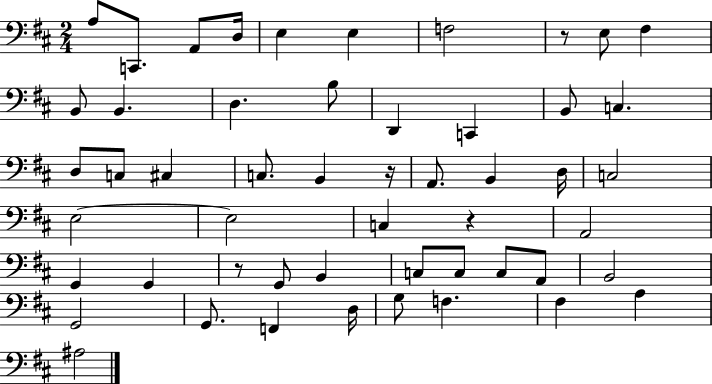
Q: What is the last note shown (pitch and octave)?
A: A#3